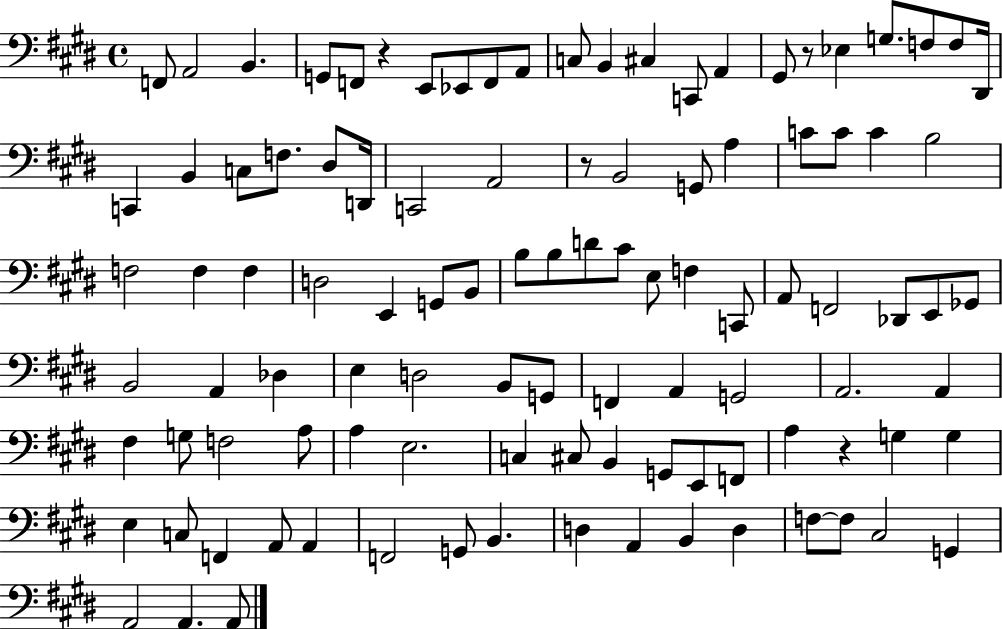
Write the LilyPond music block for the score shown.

{
  \clef bass
  \time 4/4
  \defaultTimeSignature
  \key e \major
  f,8 a,2 b,4. | g,8 f,8 r4 e,8 ees,8 f,8 a,8 | c8 b,4 cis4 c,8 a,4 | gis,8 r8 ees4 g8. f8 f8 dis,16 | \break c,4 b,4 c8 f8. dis8 d,16 | c,2 a,2 | r8 b,2 g,8 a4 | c'8 c'8 c'4 b2 | \break f2 f4 f4 | d2 e,4 g,8 b,8 | b8 b8 d'8 cis'8 e8 f4 c,8 | a,8 f,2 des,8 e,8 ges,8 | \break b,2 a,4 des4 | e4 d2 b,8 g,8 | f,4 a,4 g,2 | a,2. a,4 | \break fis4 g8 f2 a8 | a4 e2. | c4 cis8 b,4 g,8 e,8 f,8 | a4 r4 g4 g4 | \break e4 c8 f,4 a,8 a,4 | f,2 g,8 b,4. | d4 a,4 b,4 d4 | f8~ f8 cis2 g,4 | \break a,2 a,4. a,8 | \bar "|."
}